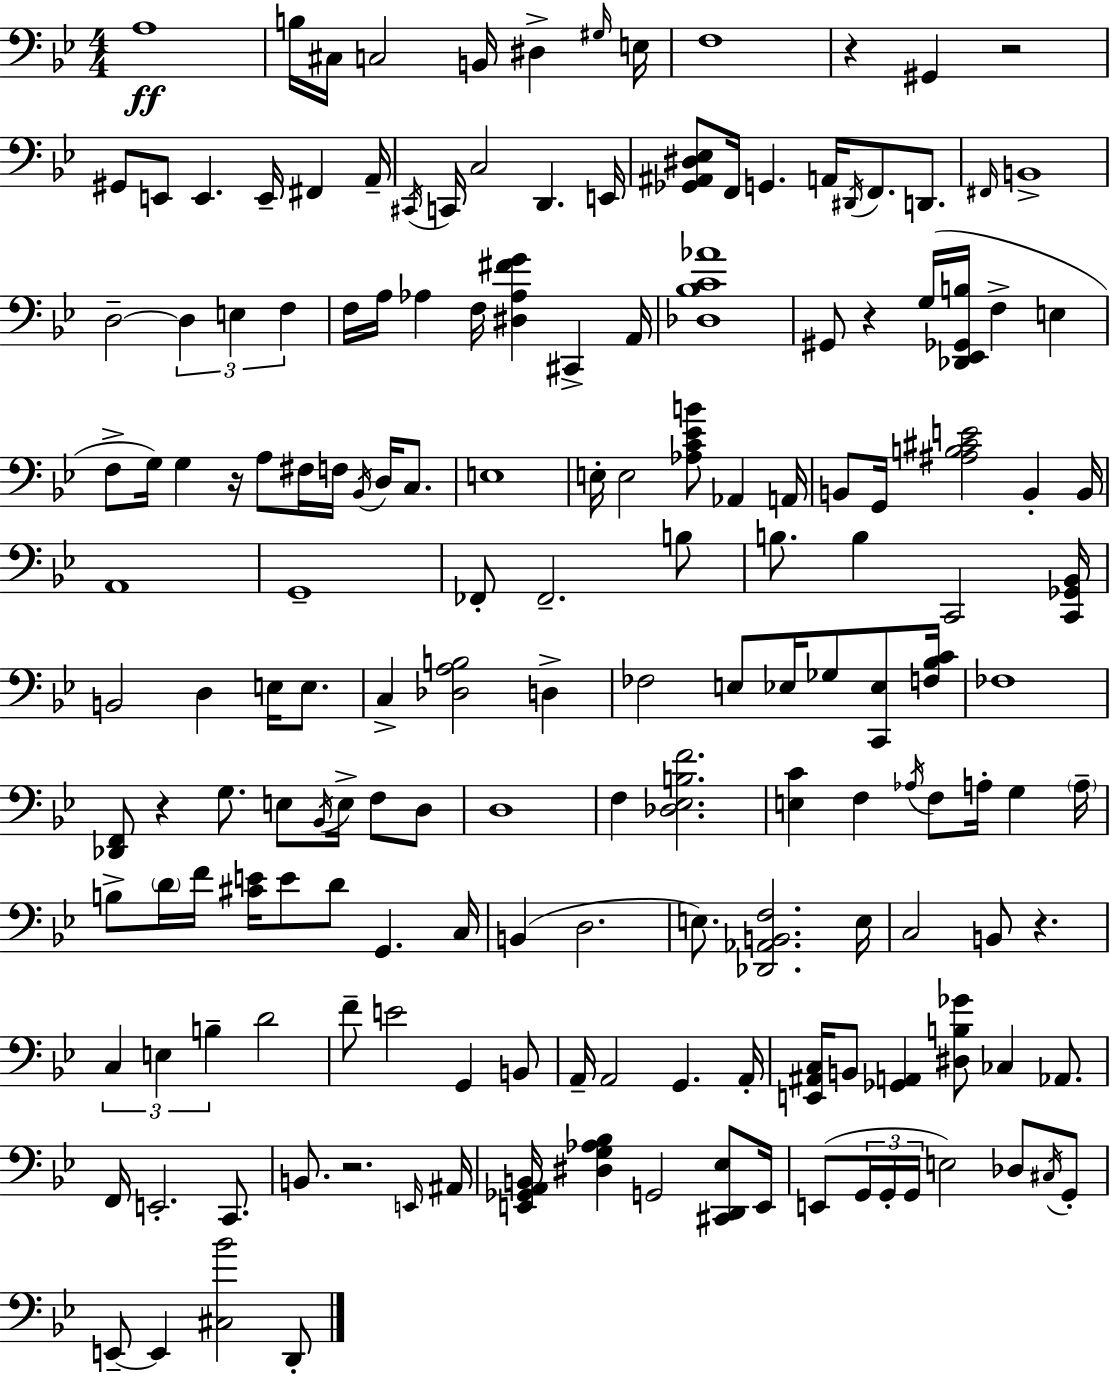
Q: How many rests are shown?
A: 7